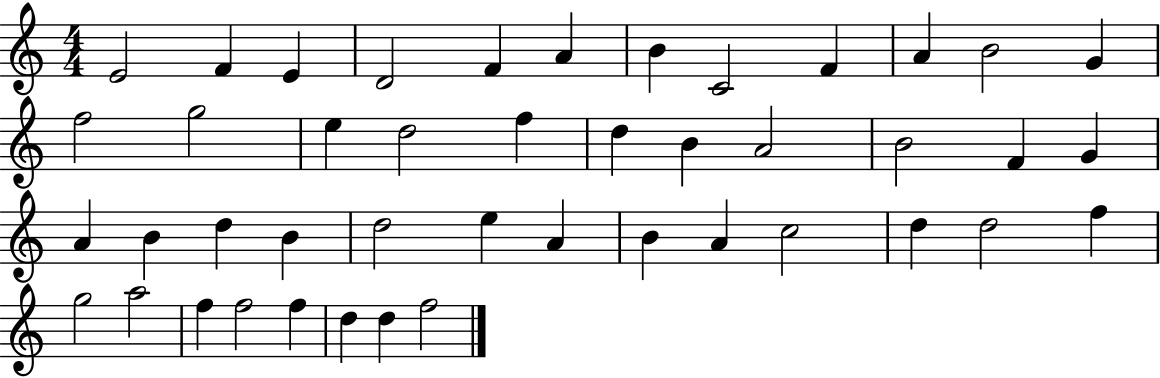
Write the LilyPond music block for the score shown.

{
  \clef treble
  \numericTimeSignature
  \time 4/4
  \key c \major
  e'2 f'4 e'4 | d'2 f'4 a'4 | b'4 c'2 f'4 | a'4 b'2 g'4 | \break f''2 g''2 | e''4 d''2 f''4 | d''4 b'4 a'2 | b'2 f'4 g'4 | \break a'4 b'4 d''4 b'4 | d''2 e''4 a'4 | b'4 a'4 c''2 | d''4 d''2 f''4 | \break g''2 a''2 | f''4 f''2 f''4 | d''4 d''4 f''2 | \bar "|."
}